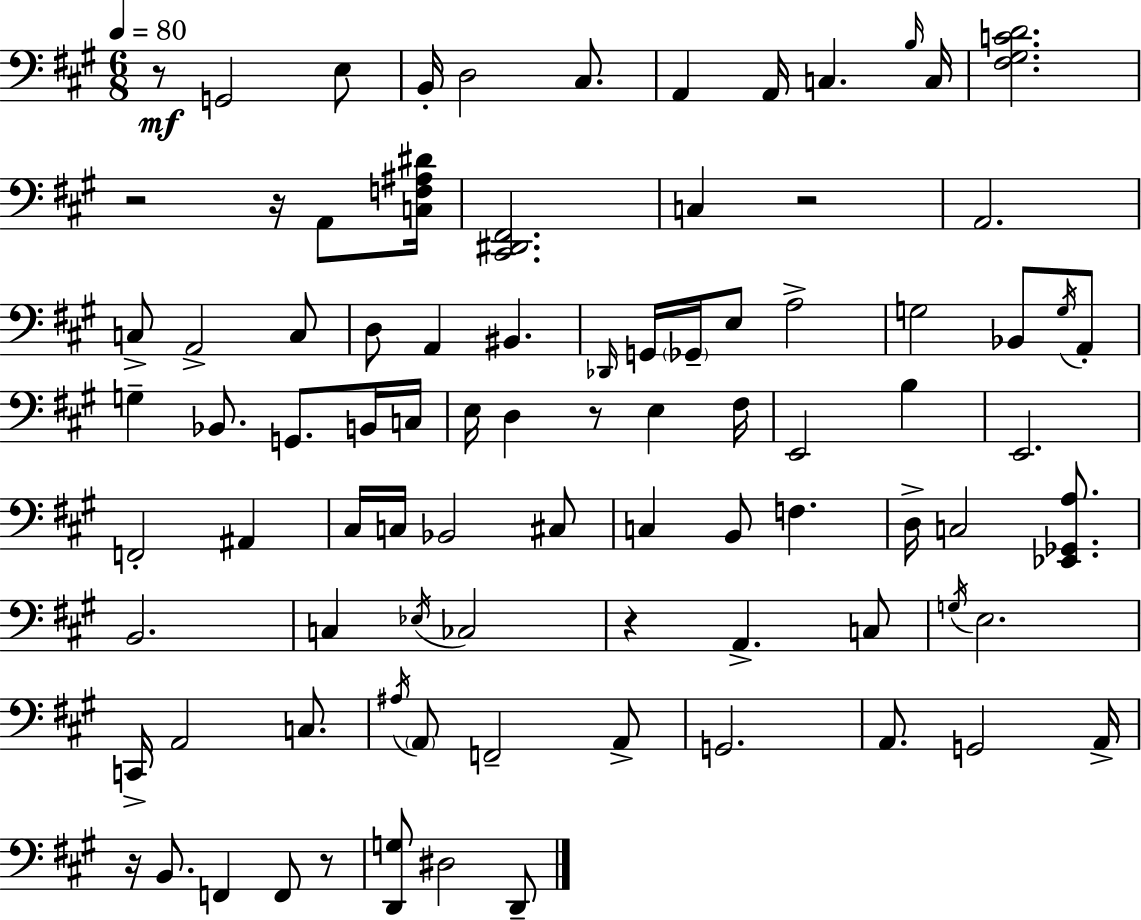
{
  \clef bass
  \numericTimeSignature
  \time 6/8
  \key a \major
  \tempo 4 = 80
  r8\mf g,2 e8 | b,16-. d2 cis8. | a,4 a,16 c4. \grace { b16 } c16 | <fis gis c' d'>2. | \break r2 r16 a,8 <c f ais dis'>16 | <cis, dis, fis,>2. | c4 r2 | a,2. | \break c8-> a,2-> c8 | d8 a,4 bis,4. | \grace { des,16 } g,16 \parenthesize ges,16-- e8 a2-> | g2 bes,8 \acciaccatura { g16 } a,8-. | \break g4-- bes,8. g,8. b,16 c16 | e16 d4 r8 e4 fis16 | e,2 b4 | e,2. | \break f,2-. ais,4 | cis16 c16 bes,2 cis8 | c4 b,8 f4. | d16-> c2 <ees, ges, a>8. | \break b,2. | c4 \acciaccatura { ees16 } ces2 | r4 a,4.-> c8 | \acciaccatura { g16 } e2. | \break c,16-> a,2 c8. | \acciaccatura { ais16 } \parenthesize a,8 f,2-- a,8-> | g,2. | a,8. g,2 a,16-> | \break r16 b,8. f,4 f,8 r8 | <d, g>8 dis2 d,8-- | \bar "|."
}